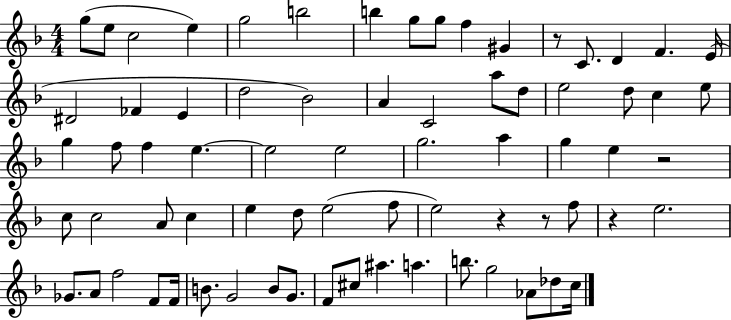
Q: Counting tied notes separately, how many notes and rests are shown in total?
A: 72